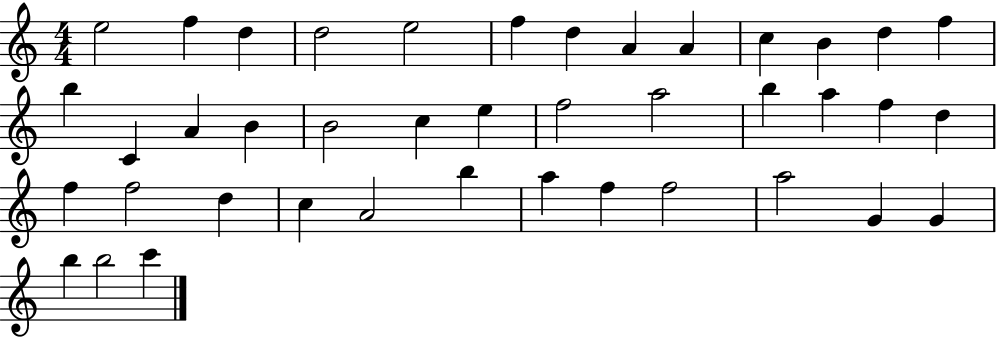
{
  \clef treble
  \numericTimeSignature
  \time 4/4
  \key c \major
  e''2 f''4 d''4 | d''2 e''2 | f''4 d''4 a'4 a'4 | c''4 b'4 d''4 f''4 | \break b''4 c'4 a'4 b'4 | b'2 c''4 e''4 | f''2 a''2 | b''4 a''4 f''4 d''4 | \break f''4 f''2 d''4 | c''4 a'2 b''4 | a''4 f''4 f''2 | a''2 g'4 g'4 | \break b''4 b''2 c'''4 | \bar "|."
}